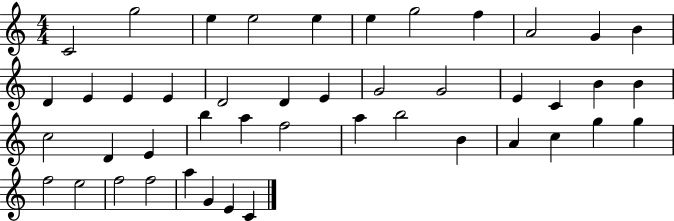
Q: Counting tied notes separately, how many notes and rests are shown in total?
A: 45